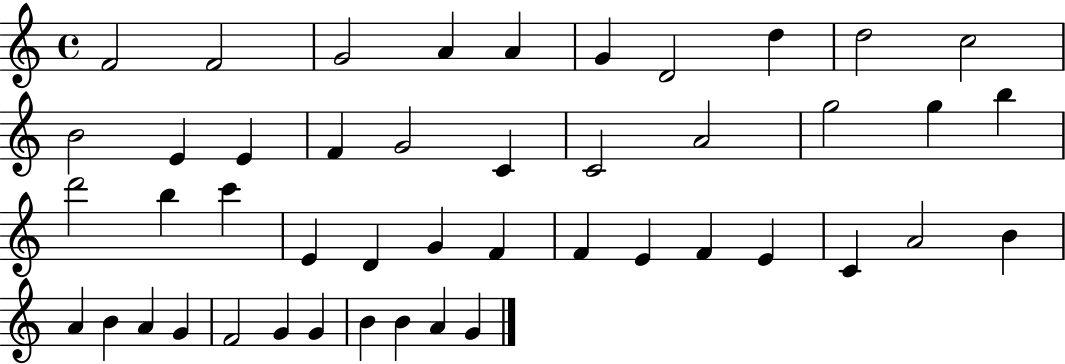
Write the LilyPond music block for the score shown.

{
  \clef treble
  \time 4/4
  \defaultTimeSignature
  \key c \major
  f'2 f'2 | g'2 a'4 a'4 | g'4 d'2 d''4 | d''2 c''2 | \break b'2 e'4 e'4 | f'4 g'2 c'4 | c'2 a'2 | g''2 g''4 b''4 | \break d'''2 b''4 c'''4 | e'4 d'4 g'4 f'4 | f'4 e'4 f'4 e'4 | c'4 a'2 b'4 | \break a'4 b'4 a'4 g'4 | f'2 g'4 g'4 | b'4 b'4 a'4 g'4 | \bar "|."
}